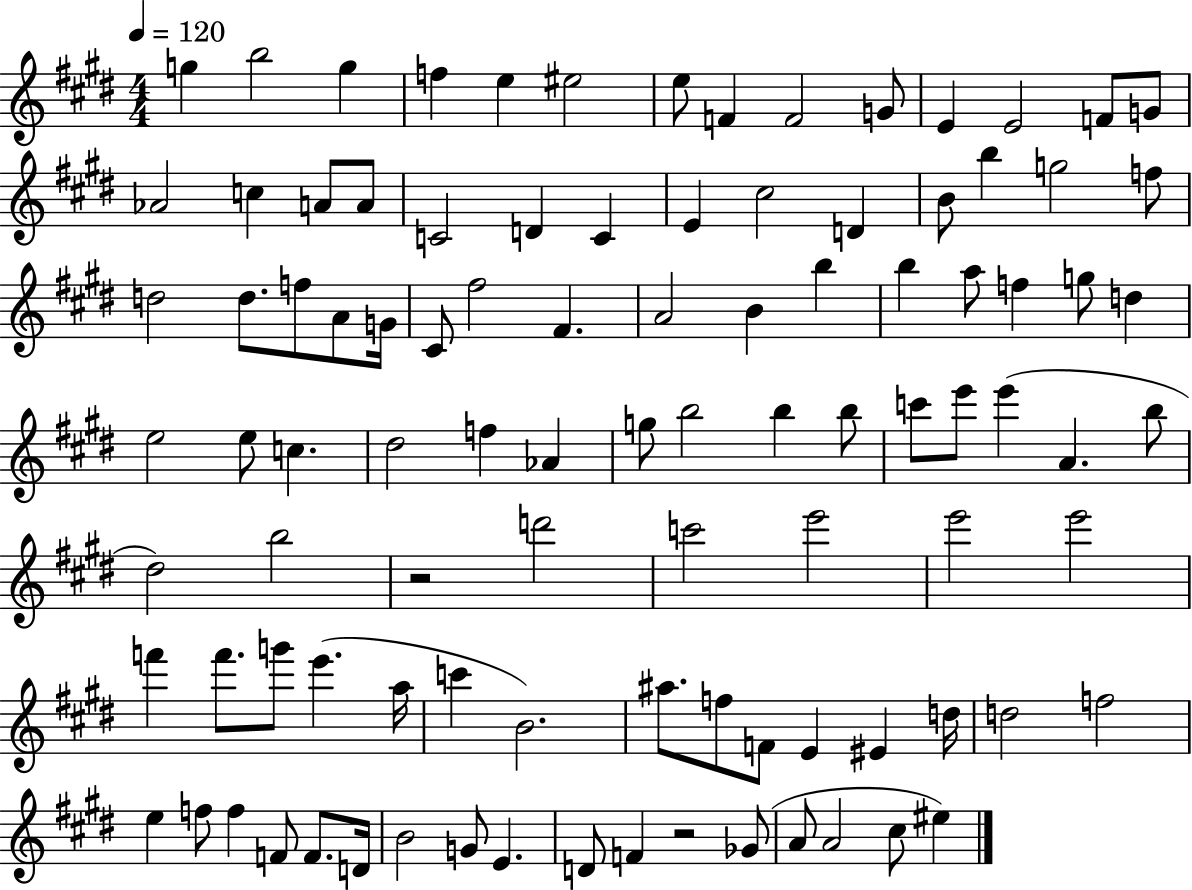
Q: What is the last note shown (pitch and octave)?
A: E#5